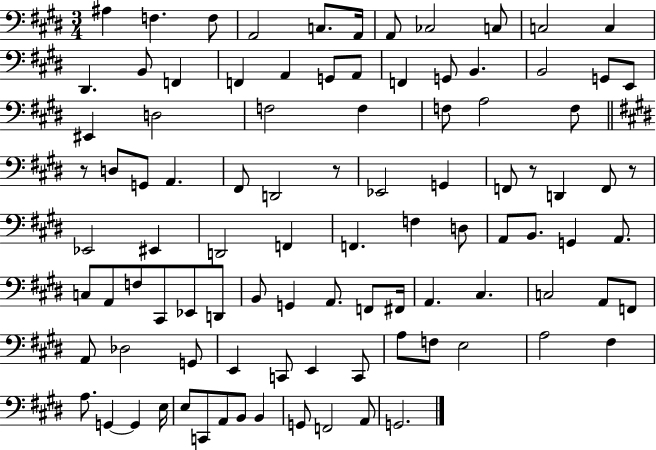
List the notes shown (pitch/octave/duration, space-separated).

A#3/q F3/q. F3/e A2/h C3/e. A2/s A2/e Cb3/h C3/e C3/h C3/q D#2/q. B2/e F2/q F2/q A2/q G2/e A2/e F2/q G2/e B2/q. B2/h G2/e E2/e E#2/q D3/h F3/h F3/q F3/e A3/h F3/e R/e D3/e G2/e A2/q. F#2/e D2/h R/e Eb2/h G2/q F2/e R/e D2/q F2/e R/e Eb2/h E#2/q D2/h F2/q F2/q. F3/q D3/e A2/e B2/e. G2/q A2/e. C3/e A2/e F3/e C#2/e Eb2/e D2/e B2/e G2/q A2/e. F2/e F#2/s A2/q. C#3/q. C3/h A2/e F2/e A2/e Db3/h G2/e E2/q C2/e E2/q C2/e A3/e F3/e E3/h A3/h F#3/q A3/e. G2/q G2/q E3/s E3/e C2/e A2/e B2/e B2/q G2/e F2/h A2/e G2/h.